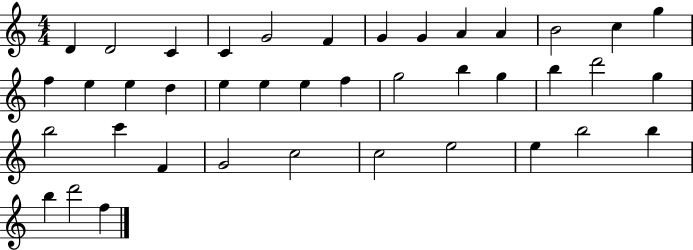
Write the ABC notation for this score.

X:1
T:
M:4/4
L:1/8
K:C
D2 D4 C2 | C2 G4 F2 | G2 G2 A2 A2 | B4 c2 g2 |
f2 e2 e2 d2 | e2 e2 e2 f2 | g4 b2 g2 | b2 d'4 g2 |
b4 c'2 F2 | G4 c4 | c4 e4 | e2 b4 b2 |
b2 d'4 f2 |]